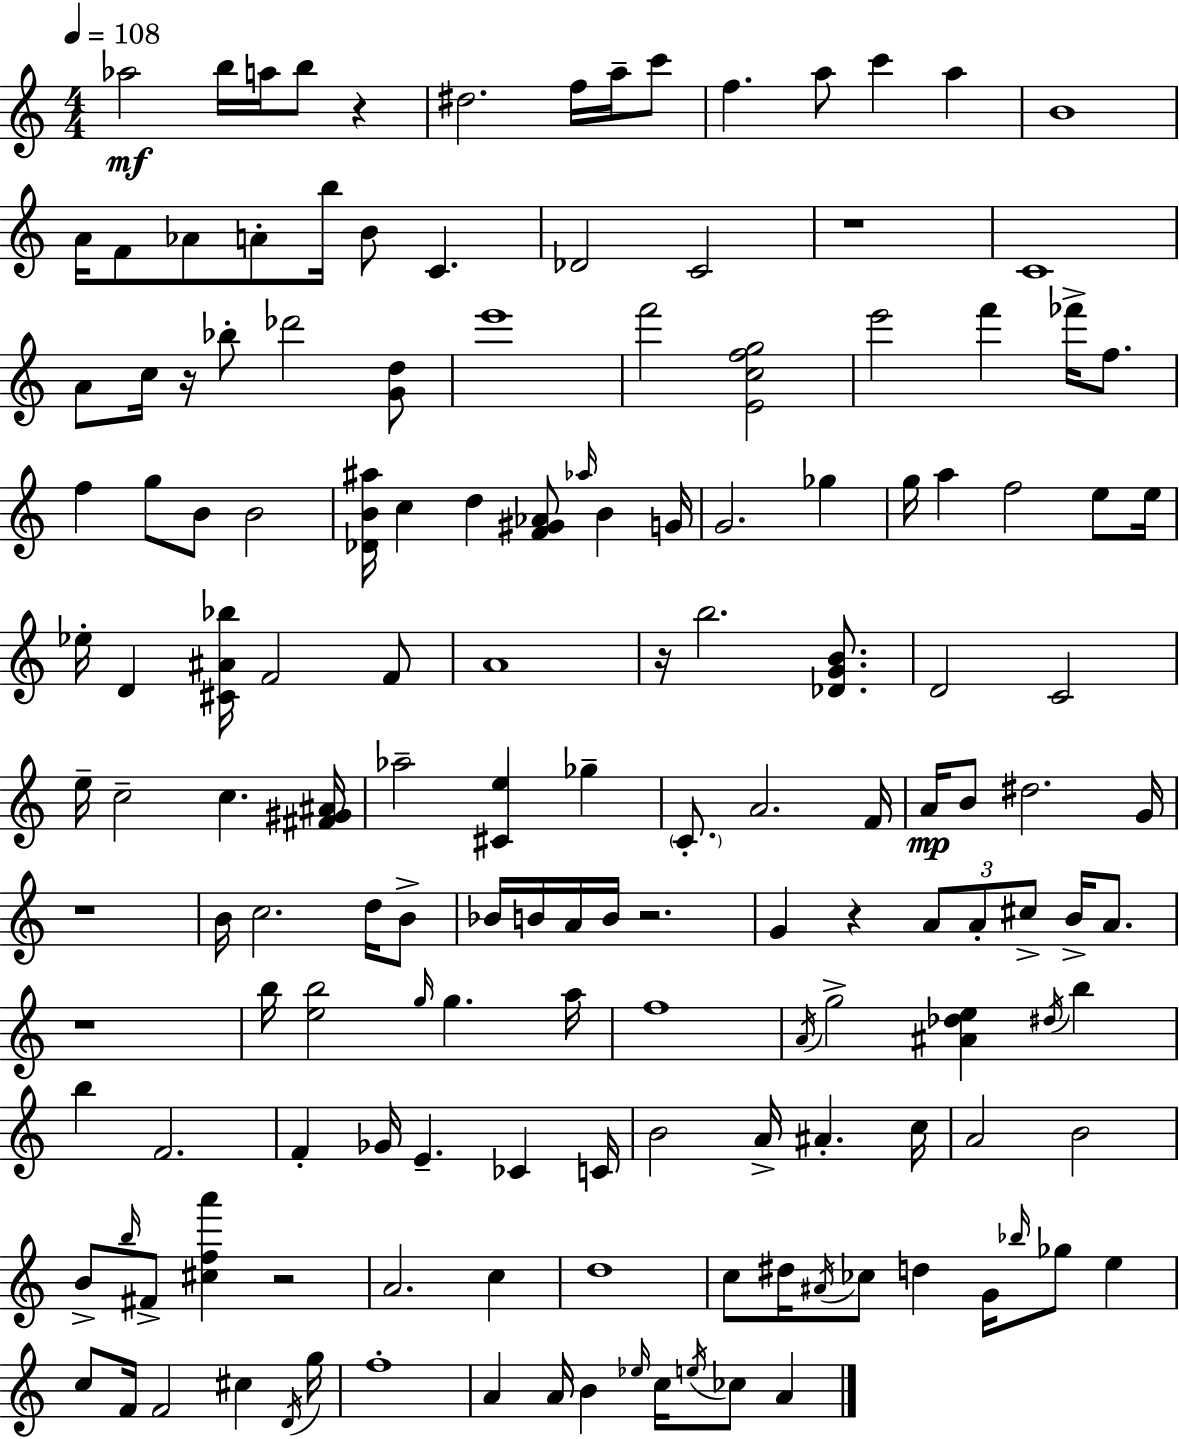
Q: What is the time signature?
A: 4/4